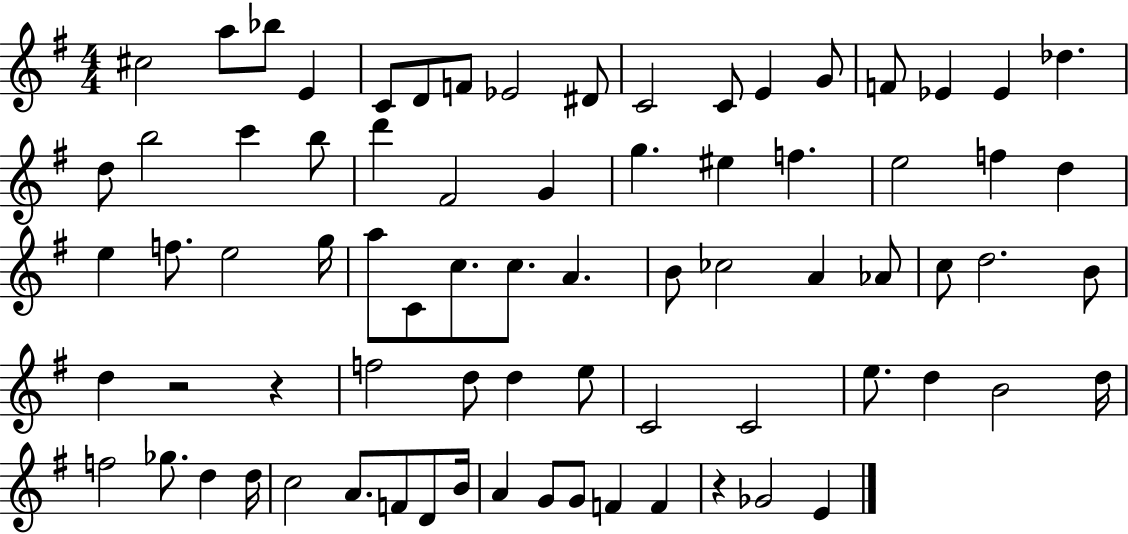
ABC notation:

X:1
T:
M:4/4
L:1/8
K:G
^c4 a _b E2 | C D =F _E4 ^D | C4 C E2 G | =F _E2 _E2 _d3 |
d b4 c'2 b | d'2 F4 G2 | g3 ^e2 =f3 | e4 =f2 d2 |
e2 =f3/2 e4 g/2 | a C c3/2 c3/2 A3 | B _c4 A2 _A | c d6 B |
d2 z4 z2 | =f4 d d2 e | C4 C4 | e3/2 d2 B4 d/2 |
=f4 _g3/2 d2 d/2 | c4 A3/2 =F D B/2 | A2 G G =F2 =F2 | z2 _G4 E2 |]